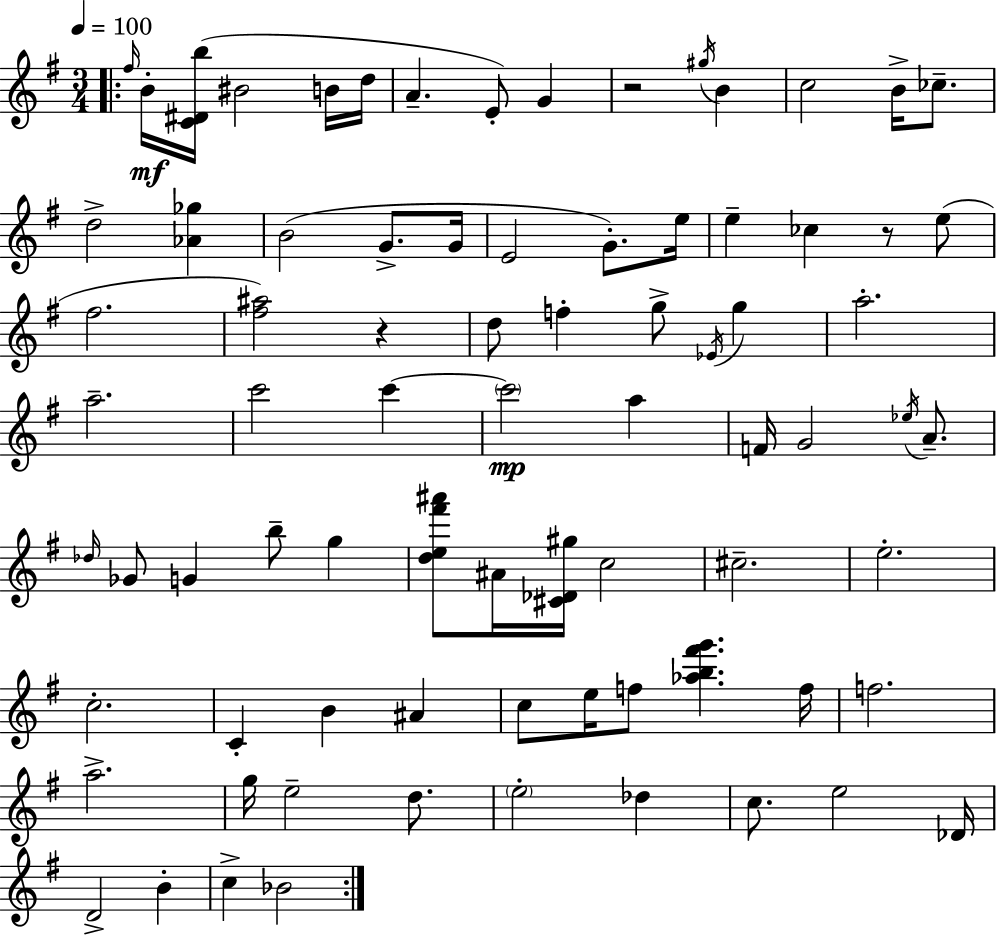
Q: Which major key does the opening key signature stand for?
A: G major